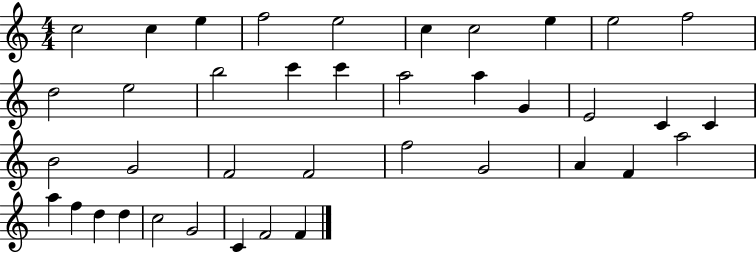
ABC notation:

X:1
T:
M:4/4
L:1/8
K:C
c4 c2 e2 | f4 e4 | c2 c4 e2 | e4 f4 |
d4 e4 | b4 c'2 c'2 | a4 a2 G2 | E4 C2 C2 |
B4 G4 | F4 F4 | f4 G4 | A2 F2 a4 |
a2 f2 d2 d2 | c4 G4 | C2 F4 F2 |]